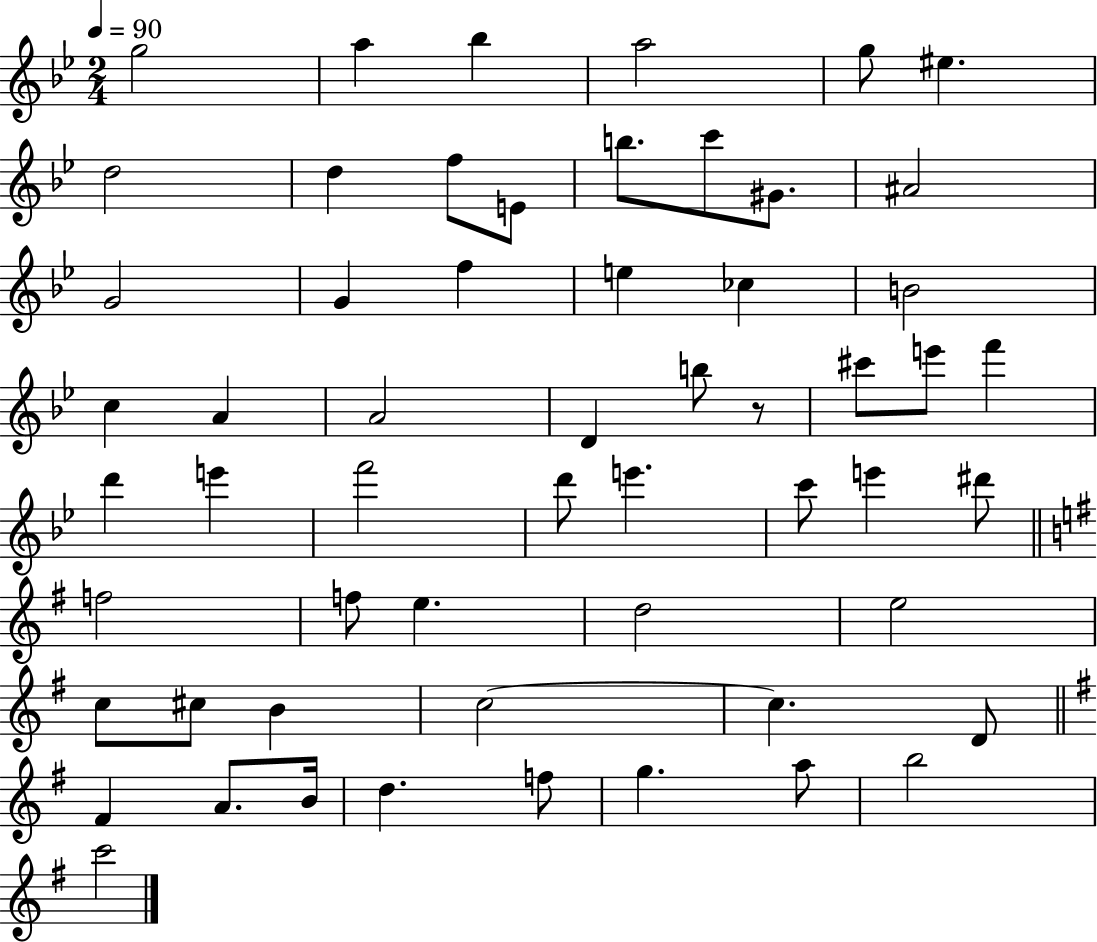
X:1
T:
M:2/4
L:1/8
Q:1/4=90
K:Bb
g4 | a2 b2 | a4 | g ^e3 |
d4 | d2 f =E | =b3/2 c' ^G3/2 | ^A4 |
G4 | G2 f2 | =e2 _c2 | =B4 |
c2 A2 | A4 | D2 =b z | ^c' =e' f'2 |
d'2 =e'2 | f'4 | d' =e'3 | c' =e'2 ^d' ||
K:G
=f4 | =f e3 | d4 | e4 |
c ^c B2 | c4- | c3 D ||
K:G
F2 A3/2 B/2 | d3 =f | g3 a | b4 |
c'4 |]